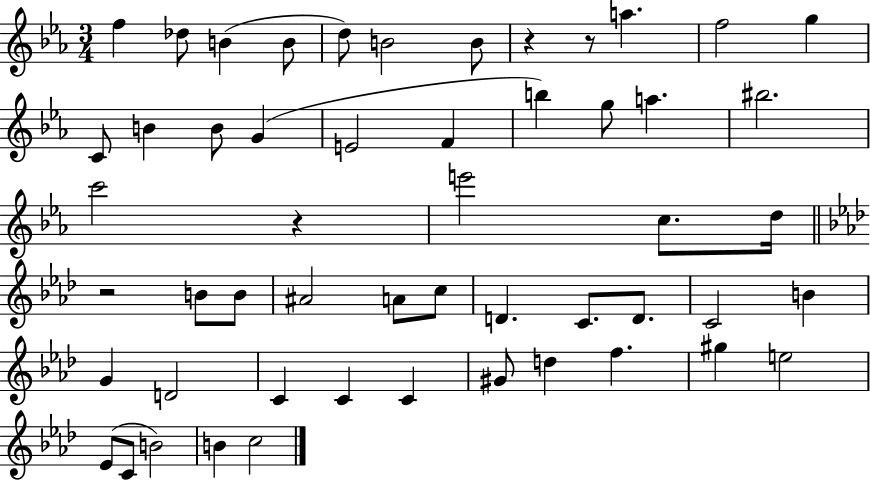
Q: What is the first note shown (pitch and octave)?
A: F5